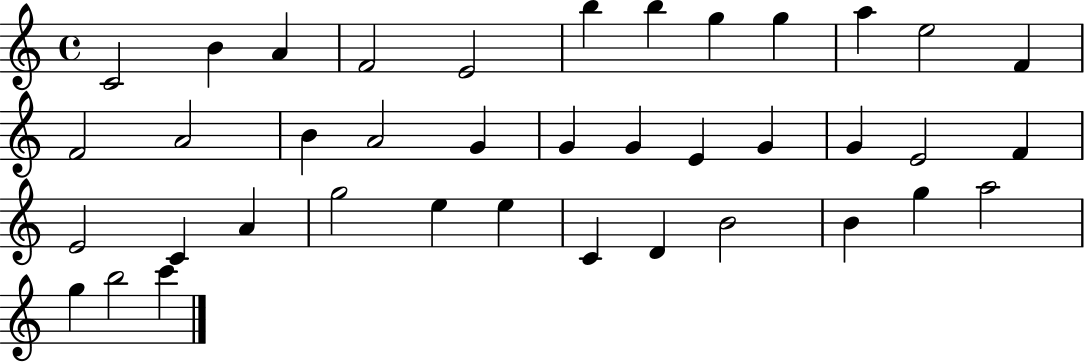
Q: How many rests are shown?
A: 0